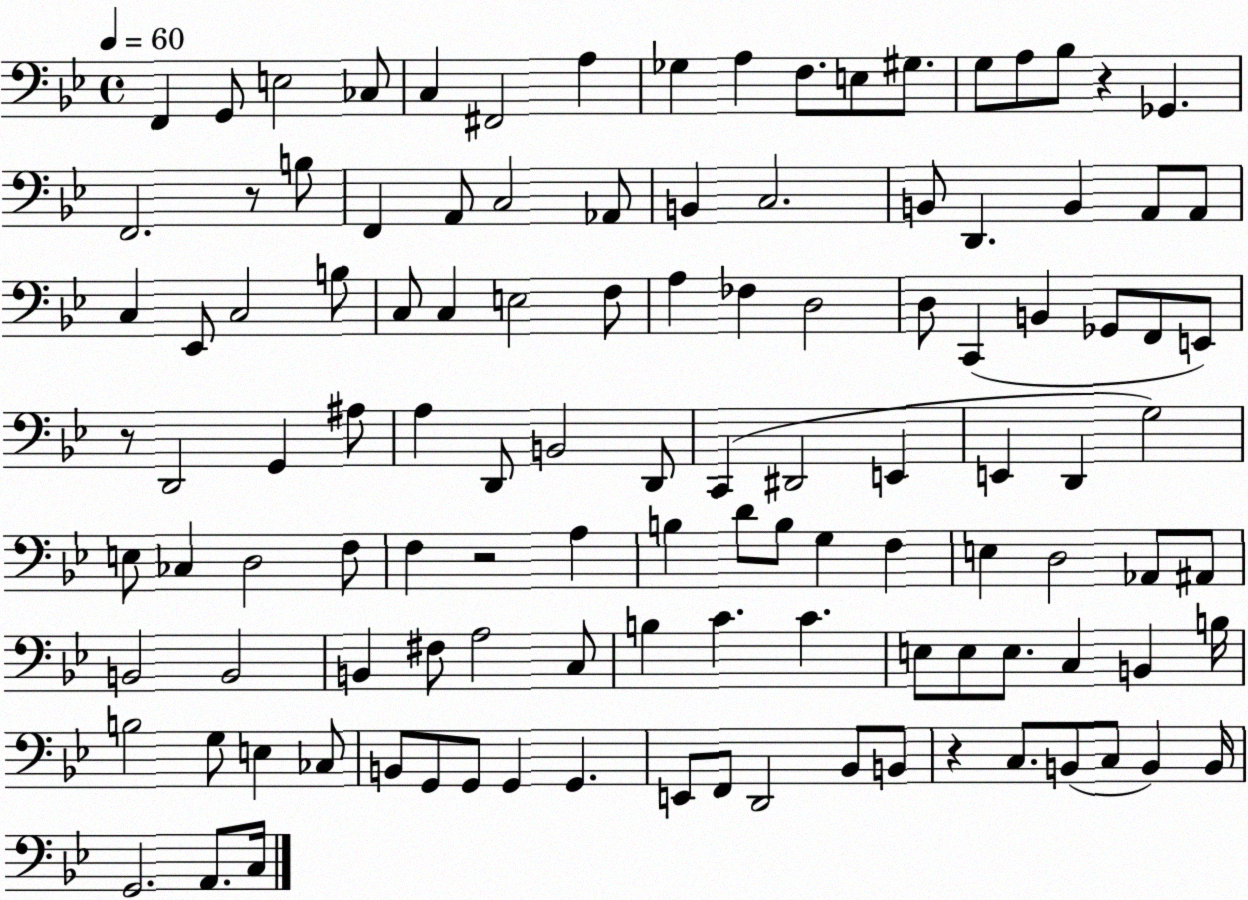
X:1
T:
M:C
L:1/8
Q:1/4=60
K:Bb clef=bass
F,,2 G,, =E,4 _C, | C,2 ^F,,4 A,2 | _G,2 A,2 F,3/2 =E, ^G,3/2 | G, A, B, z2 _G,,3 |
F,,6 z =B, | F,,2 A,, C,4 _A,, | =B,,2 C,6 | =B,, D,,3 =B,,2 A,, A,, |
C,2 E,, C,4 =B, | C, C,2 =E,4 F, | A,2 _F,2 D,4 | D, (C,,2 =B,,2 _G,, F,, =E,,) |
z D,,4 G,,2 ^A, | A,2 D,, =B,,4 D,, | (C,,2 ^D,,4 =E,,2 | =E,,2 D,,2 G,4) |
=E, _C,2 D,4 F, | F,2 z4 A,2 | =B,2 D =B, G,2 F,2 | =E,2 D,4 _A,, ^A,, |
=B,,4 =B,,4 | =B,,2 ^F, A,4 C, | =B,2 C3 C3 | =E, =E, =E,3/2 C,2 =B,,2 =B,/2 |
=B,4 G, =E,2 _C, | =B,, G,, G,, G,,2 G,,3 | =E,, F,, D,,4 B,, =B,, | z2 C,3/2 (=B,, C, =B,,2) =B,,/2 |
G,,6 A,,3/2 C,/2 |]